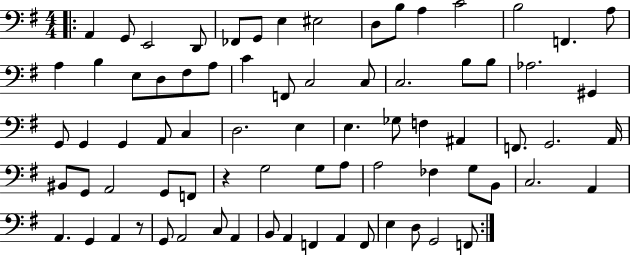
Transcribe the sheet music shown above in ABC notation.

X:1
T:
M:4/4
L:1/8
K:G clef=bass
|: A,,2 G,, E,,4 D,, | _F,, G,, E,2 ^E,4 | D, B, A,2 C4 | B,4 =F,,3 A, |
A,2 B,2 E, D, F, A, | C2 =F,, C,4 C, | C,6 B, B, | _A,6 ^G,,2 |
G,, G,,2 G,,2 A,, C,2 | D,6 E,2 | E,3 _G, =F,2 ^A,,2 | =F,,3/2 G,,6 A,,/2 |
^B,, G,, A,,4 G,, =F,, | z2 G,4 G, A, | A,4 _F,2 G, B,, | C,6 A,,2 |
A,,3 G,,2 A,,2 z | G,, A,,4 C, A,,2 | B,, A,,2 =F,,2 A,,2 =F,, | E,2 D, G,,4 =F,, :|